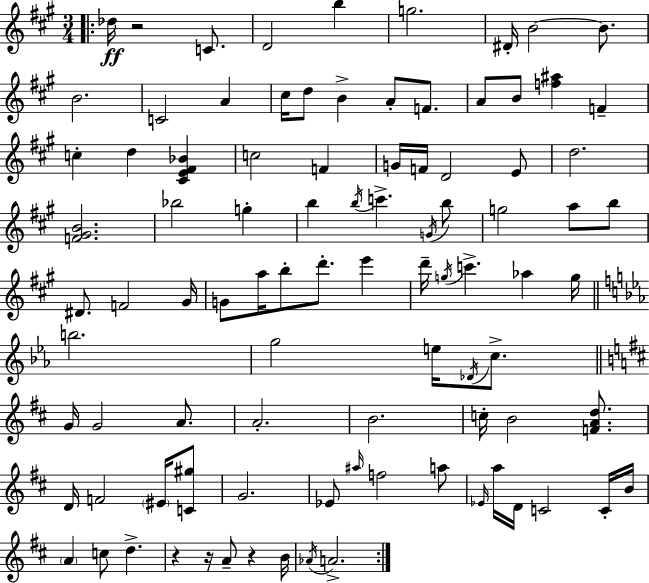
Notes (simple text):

Db5/s R/h C4/e. D4/h B5/q G5/h. D#4/s B4/h B4/e. B4/h. C4/h A4/q C#5/s D5/e B4/q A4/e F4/e. A4/e B4/e [F5,A#5]/q F4/q C5/q D5/q [C#4,E4,F#4,Bb4]/q C5/h F4/q G4/s F4/s D4/h E4/e D5/h. [F4,G#4,B4]/h. Bb5/h G5/q B5/q {B5/s} C6/q. {G4/s} B5/e G5/h A5/e B5/e D#4/e. F4/h G#4/s G4/e A5/s B5/e D6/e. E6/q D6/s {G5/s} C6/q. Ab5/q G5/s B5/h. G5/h E5/s {Db4/s} C5/e. G4/s G4/h A4/e. A4/h. B4/h. C5/s B4/h [F4,A4,D5]/e. D4/s F4/h E#4/s [C4,G#5]/e G4/h. Eb4/e {A#5/s} F5/h A5/e {Eb4/s} A5/s D4/s C4/h C4/s B4/s A4/q C5/e D5/q. R/q R/s A4/e R/q B4/s {Ab4/s} A4/h.